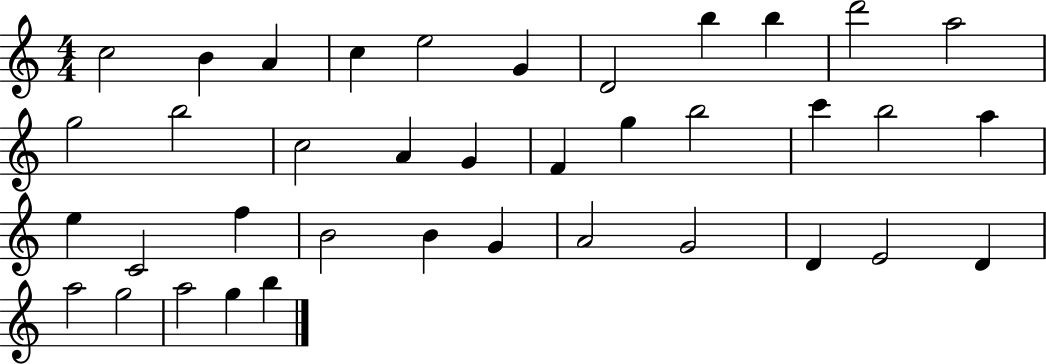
C5/h B4/q A4/q C5/q E5/h G4/q D4/h B5/q B5/q D6/h A5/h G5/h B5/h C5/h A4/q G4/q F4/q G5/q B5/h C6/q B5/h A5/q E5/q C4/h F5/q B4/h B4/q G4/q A4/h G4/h D4/q E4/h D4/q A5/h G5/h A5/h G5/q B5/q